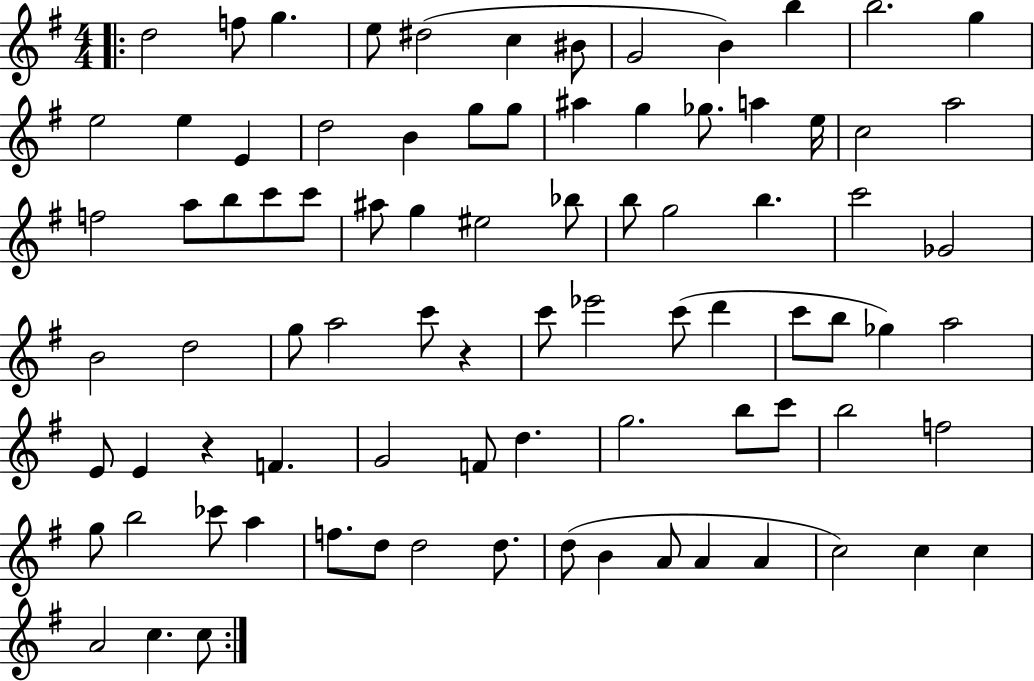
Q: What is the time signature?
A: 4/4